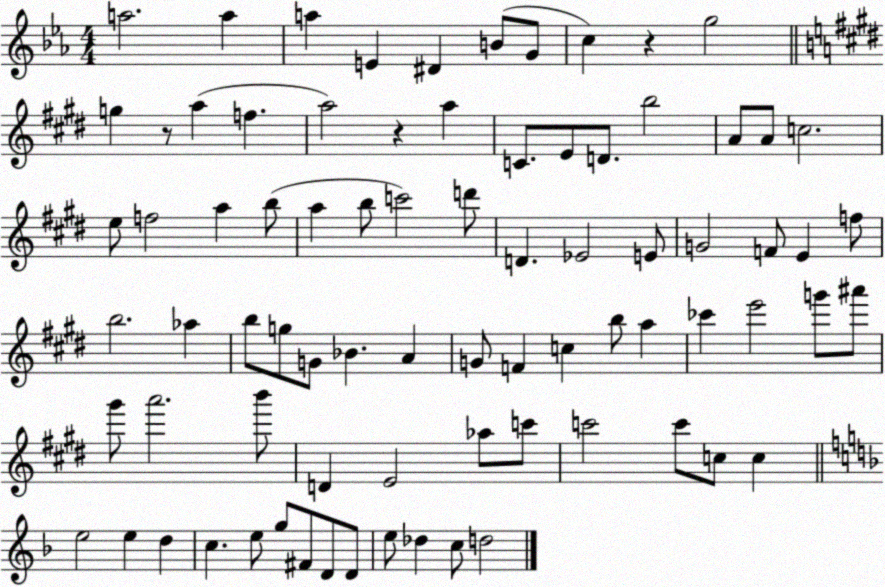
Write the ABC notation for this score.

X:1
T:
M:4/4
L:1/8
K:Eb
=a6 =a2 | =a2 =E2 ^D2 (=B G | c2) z2 g4 ||
K:E
=g2 z (a2 =f3 | a4) z2 a2 | =C3/2 E =D3/2 b4 | A A =c6 |
e =f4 a2 (b | a2 b =c'4) =d' | =D3 _E4 =E | =G4 =F E2 =f |
b6 _a2 | b =g =G _B3 A2 | =G =F2 =c2 b a2 | _c'2 e'4 =g' ^a' |
g' a'6 b' | =D2 E4 _a =c' | =c'4 =c' =c =c2 ||
K:Dm
e4 e2 d2 | c3 e g ^F D D | e _d2 c =d4 |]